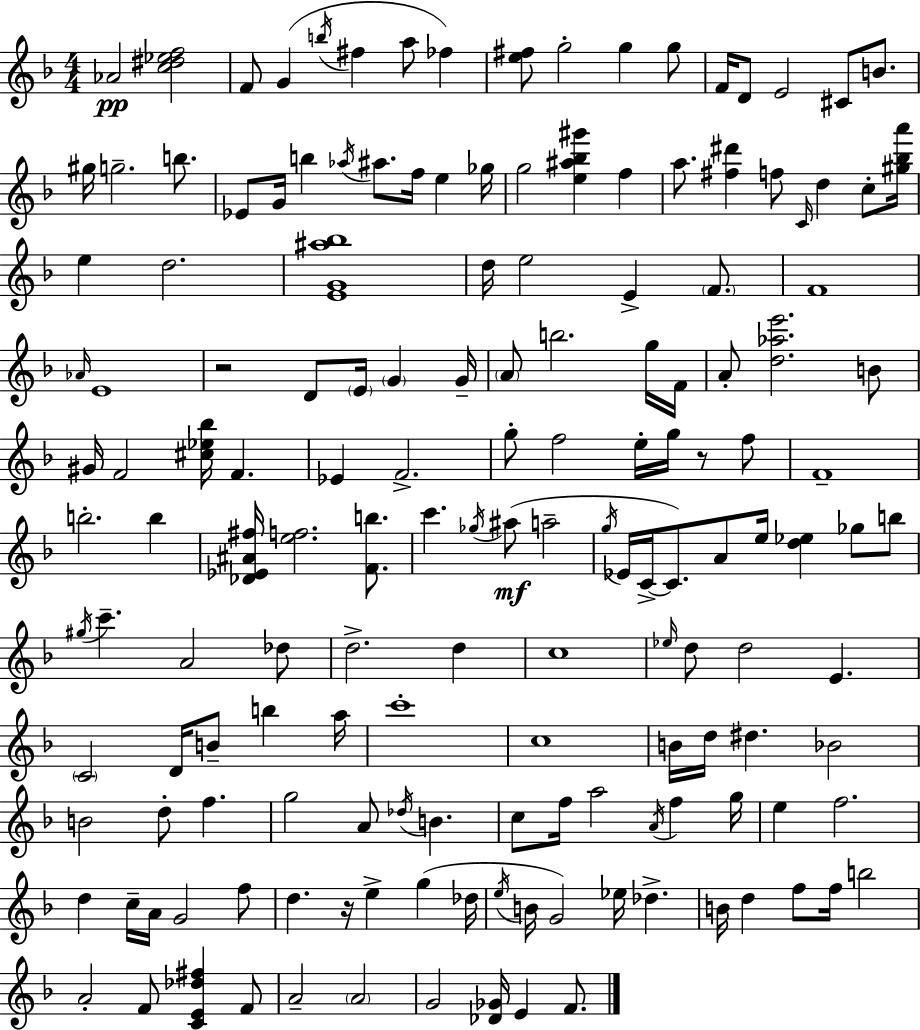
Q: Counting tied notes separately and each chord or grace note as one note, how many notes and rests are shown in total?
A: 158